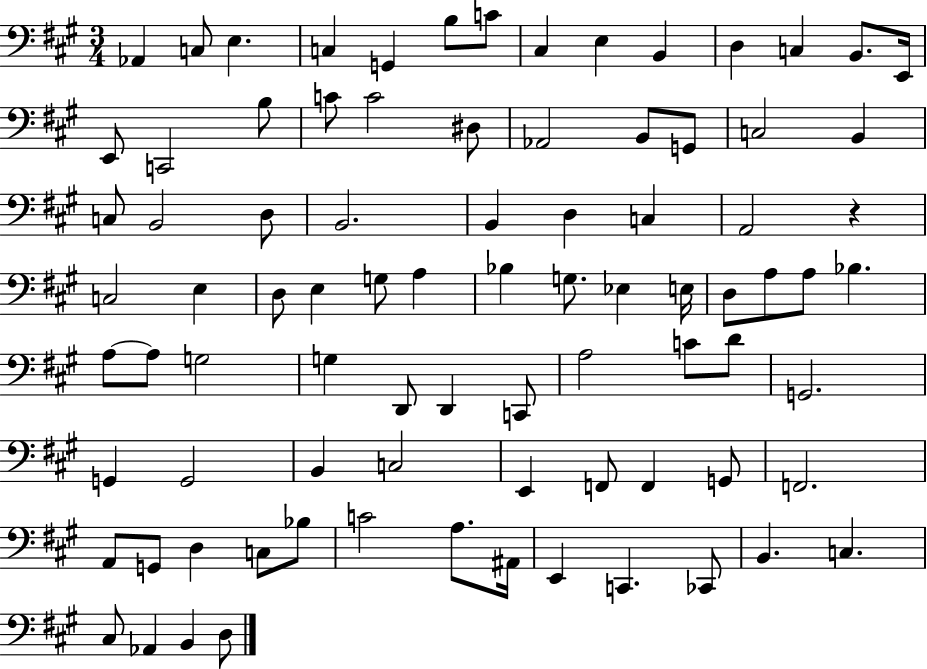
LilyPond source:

{
  \clef bass
  \numericTimeSignature
  \time 3/4
  \key a \major
  aes,4 c8 e4. | c4 g,4 b8 c'8 | cis4 e4 b,4 | d4 c4 b,8. e,16 | \break e,8 c,2 b8 | c'8 c'2 dis8 | aes,2 b,8 g,8 | c2 b,4 | \break c8 b,2 d8 | b,2. | b,4 d4 c4 | a,2 r4 | \break c2 e4 | d8 e4 g8 a4 | bes4 g8. ees4 e16 | d8 a8 a8 bes4. | \break a8~ a8 g2 | g4 d,8 d,4 c,8 | a2 c'8 d'8 | g,2. | \break g,4 g,2 | b,4 c2 | e,4 f,8 f,4 g,8 | f,2. | \break a,8 g,8 d4 c8 bes8 | c'2 a8. ais,16 | e,4 c,4. ces,8 | b,4. c4. | \break cis8 aes,4 b,4 d8 | \bar "|."
}